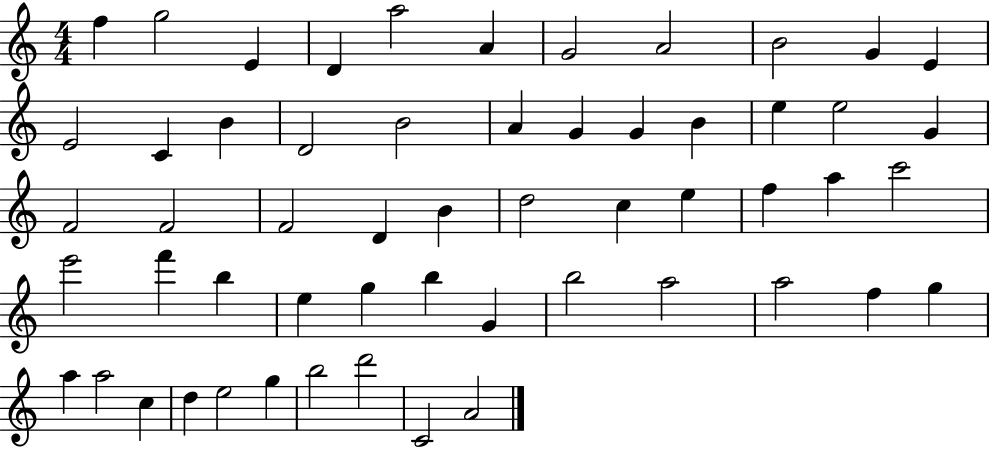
X:1
T:
M:4/4
L:1/8
K:C
f2 g4 E2 | D2 a4 A2 | G4 A4 | B4 G2 E2 |
E4 C2 B2 | D4 B4 | A2 G2 G2 B2 | e2 e4 G2 |
F4 F4 | F4 D2 B2 | d4 c2 e2 | f2 a2 c'4 |
e'4 f'2 b2 | e2 g2 b2 G2 | b4 a4 | a4 f2 g2 |
a2 a4 c2 | d2 e4 g2 | b4 d'4 | C4 A4 |]